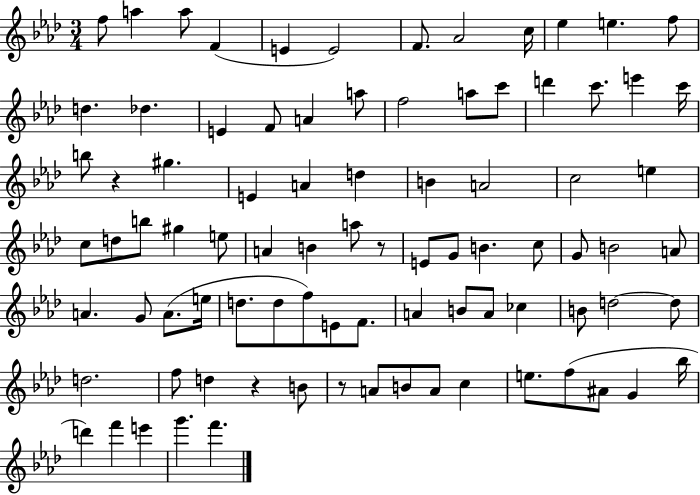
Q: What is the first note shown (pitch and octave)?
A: F5